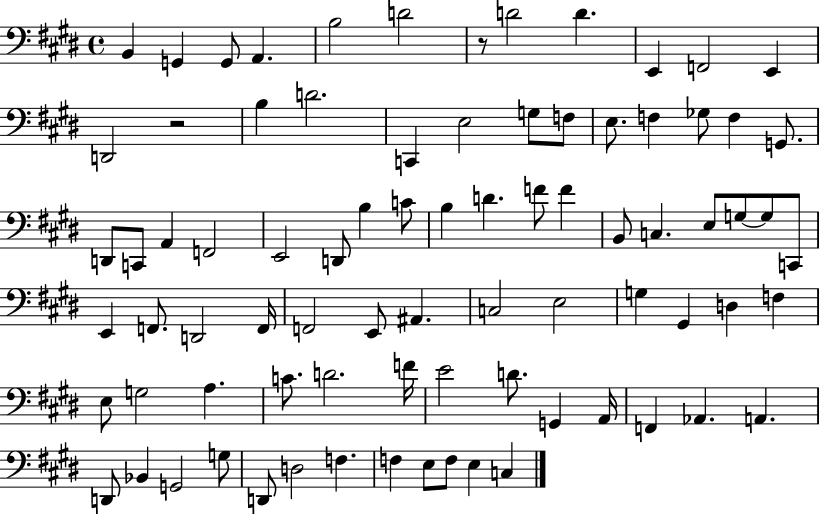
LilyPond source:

{
  \clef bass
  \time 4/4
  \defaultTimeSignature
  \key e \major
  b,4 g,4 g,8 a,4. | b2 d'2 | r8 d'2 d'4. | e,4 f,2 e,4 | \break d,2 r2 | b4 d'2. | c,4 e2 g8 f8 | e8. f4 ges8 f4 g,8. | \break d,8 c,8 a,4 f,2 | e,2 d,8 b4 c'8 | b4 d'4. f'8 f'4 | b,8 c4. e8 g8~ g8 c,8 | \break e,4 f,8. d,2 f,16 | f,2 e,8 ais,4. | c2 e2 | g4 gis,4 d4 f4 | \break e8 g2 a4. | c'8. d'2. f'16 | e'2 d'8. g,4 a,16 | f,4 aes,4. a,4. | \break d,8 bes,4 g,2 g8 | d,8 d2 f4. | f4 e8 f8 e4 c4 | \bar "|."
}